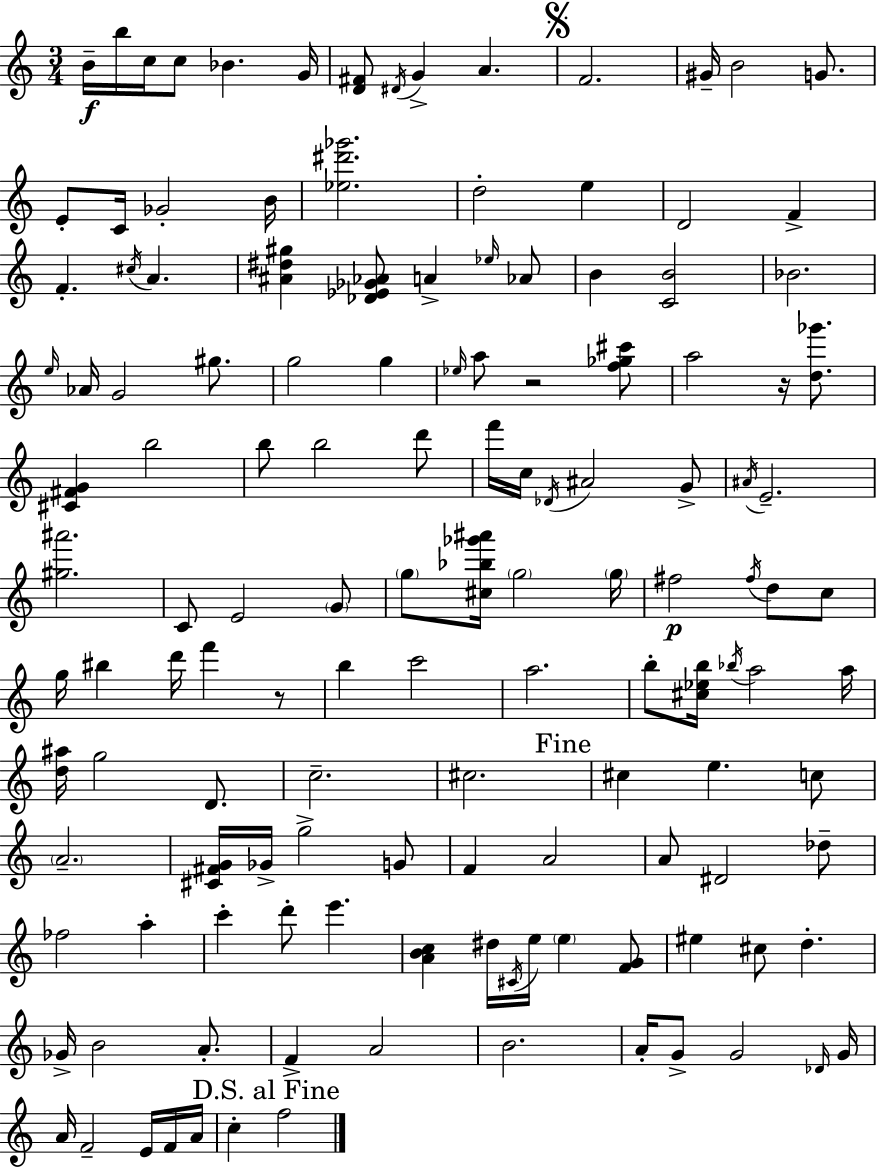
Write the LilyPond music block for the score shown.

{
  \clef treble
  \numericTimeSignature
  \time 3/4
  \key a \minor
  b'16--\f b''16 c''16 c''8 bes'4. g'16 | <d' fis'>8 \acciaccatura { dis'16 } g'4-> a'4. | \mark \markup { \musicglyph "scripts.segno" } f'2. | gis'16-- b'2 g'8. | \break e'8-. c'16 ges'2-. b'16 | <ees'' dis''' ges'''>2. | d''2-. e''4 | d'2 f'4-> | \break f'4.-. \acciaccatura { cis''16 } a'4. | <ais' dis'' gis''>4 <des' ees' ges' aes'>8 a'4-> \grace { ees''16 } aes'8 | b'4 <c' b'>2 | bes'2. | \break \grace { e''16 } aes'16 g'2 gis''8. | g''2 g''4 | \grace { ees''16 } a''8 r2 <f'' ges'' cis'''>8 | a''2 r16 <d'' ges'''>8. | \break <cis' fis' g'>4 b''2 | b''8 b''2 d'''8 | f'''16 c''16 \acciaccatura { des'16 } ais'2 g'8-> | \acciaccatura { ais'16 } e'2.-- | \break <gis'' ais'''>2. | c'8 e'2 \parenthesize g'8 | \parenthesize g''8 <cis'' bes'' ges''' ais'''>16 \parenthesize g''2 \parenthesize g''16 | fis''2\p \acciaccatura { fis''16 } d''8 c''8 | \break g''16 bis''4 d'''16 f'''4 r8 | b''4 c'''2 | a''2. | b''8-. <cis'' ees'' b''>16 \acciaccatura { bes''16 } a''2 a''16 | \break <d'' ais''>16 g''2 d'8. | c''2.-- | cis''2. | \once \override Score.RehearsalMark.break-visibility = #begin-of-line-invisible \once \override Score.RehearsalMark.self-alignment-X = #RIGHT \mark "Fine" cis''4 e''4. c''8 | \break \parenthesize a'2.-- | <cis' fis' g'>16 ges'16-> g''2-> g'8 | f'4 a'2 | a'8 dis'2 des''8-- | \break fes''2 a''4-. | c'''4-. d'''8-. e'''4. | <a' b' c''>4 dis''16 \acciaccatura { cis'16 } e''16 \parenthesize e''4 <f' g'>8 | eis''4 cis''8 d''4.-. | \break ges'16-> b'2 a'8.-. | f'4-> a'2 | b'2. | a'16-. g'8-> g'2 \grace { des'16 } g'16 | \break a'16 f'2-- e'16 f'16 a'16 | c''4-. f''2 | \once \override Score.RehearsalMark.break-visibility = #begin-of-line-invisible \once \override Score.RehearsalMark.self-alignment-X = #RIGHT \mark "D.S. al Fine" \bar "|."
}